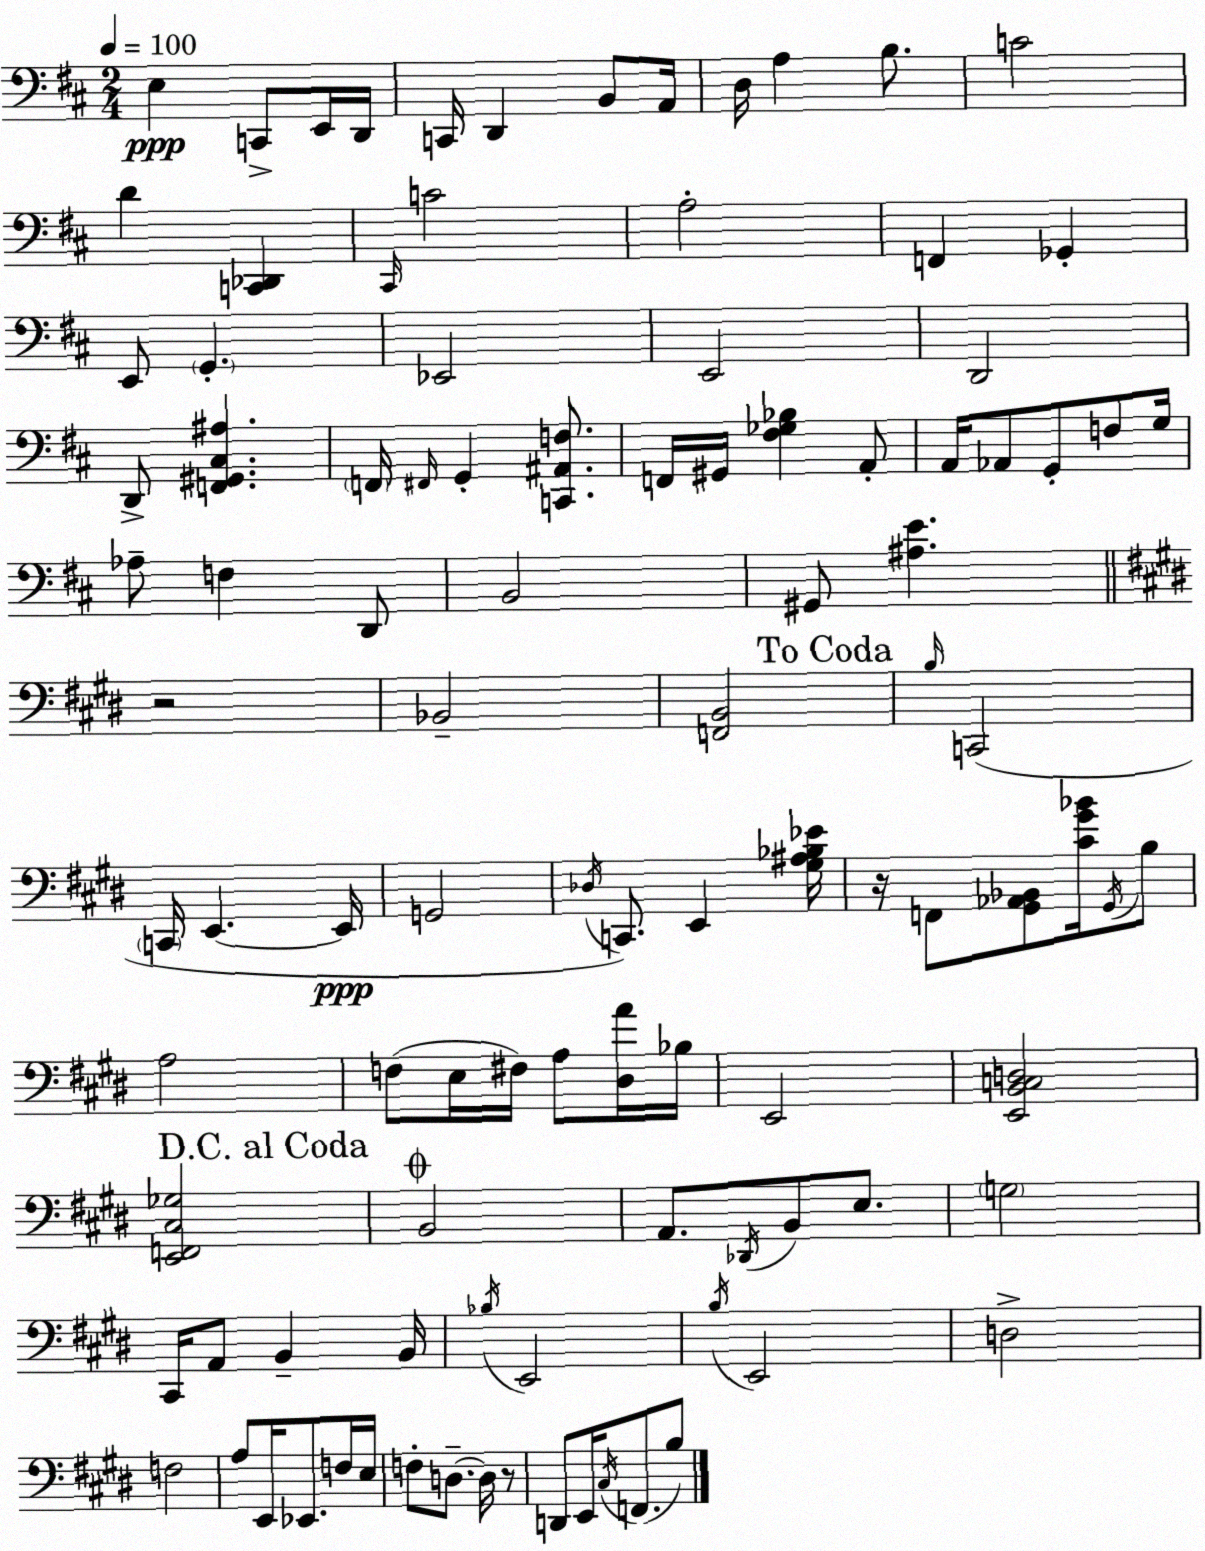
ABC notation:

X:1
T:
M:2/4
L:1/8
Q:1/4=100
K:D clef=bass
!ppp!E,2 !accent!=C,, E,,/2 D,,/2 | =C,,/2 D,,2 B,, A,,/2 | D,/2 A,2 B,3/2 | =C4 |
D2 [=C,,_D,,]2 | {C,,/2} =C4 | .A,4 | =F,,2 ._G,,2 |
E,, .G,,3 | _E,,4 | E,,4 | D,,4 |
!accent!D,, [=F,,^G,,C,^A,]3 | =F,,/2 {^F,,/2} .G,,2 [=C,,^A,,=F,]3/2 | =F,,/2 ^G,,/2 [^F,_G,_B,]2 .A,, | A,,/2 _A,, .G,, =F, G,/2 |
!tenuto!_A, =F,2 D,, | B,,4 | ^G,, [^A,E]3 ||
K:E clef=bass
z4 | !tenuto!_B,,4 | [=F,,B,,]4 "^To Coda"| {B,/2} (=C,,4 |
=C,,/2 E,,3- !ppp!E,,/2 | =G,,4 | {/_D,/2} =C,,3/2) E,,2 [G,^A,_B,_E]/2 | z/2 =F,, [G,,_A,,_B,,] [CG_B]/2 {/G,,/2} =B, |
A,4 | (=F, E,/2 ^F,/2) A, [D,A]/2 _B,/2 | E,,4 | [E,,B,,=C,=D,]4 |
[E,,=F,,C,_G,]4 "^D.C. al Coda"| !coda!B,,4 | A,,3/2 {/_D,,/2} B,, E,3/2 | =G,4 |
C,,/2 A,, !tenuto!B,,2 B,,/2 | {/_B,/2} E,,4 | {/B,/2} E,,4 | !accent!=D,4 |
=F,4 | A, E,,/2 _E,,3/2 =F,/2 =E,/2 | .=F, !tenuto!=D,3/2- =D,/2 z | =D,, E,,/2 {/C,/2} (=F,,3/2 B,) |]